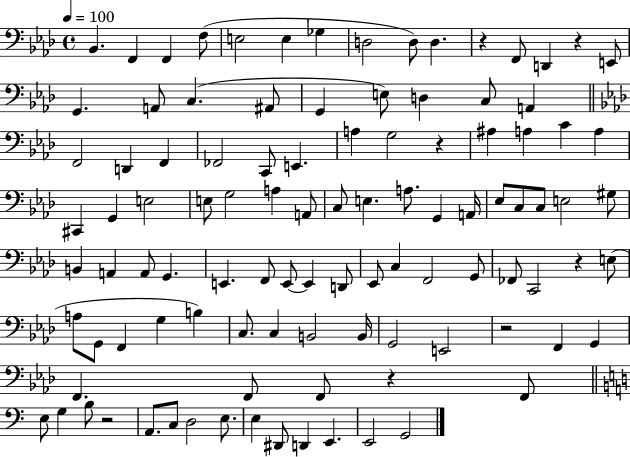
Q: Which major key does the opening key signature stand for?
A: Ab major